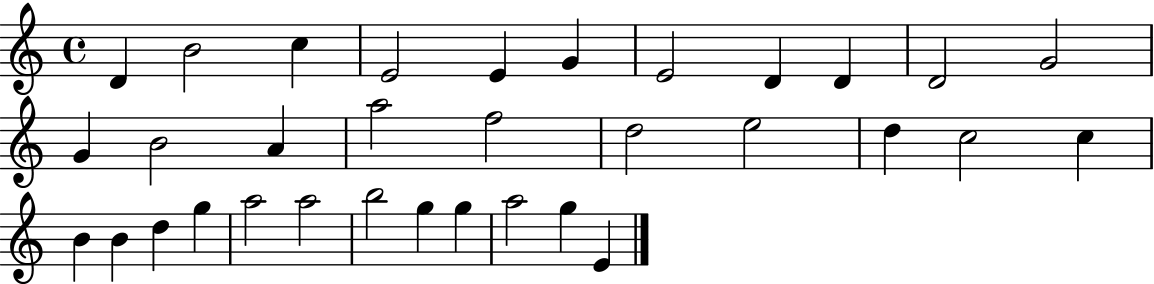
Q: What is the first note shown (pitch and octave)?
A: D4